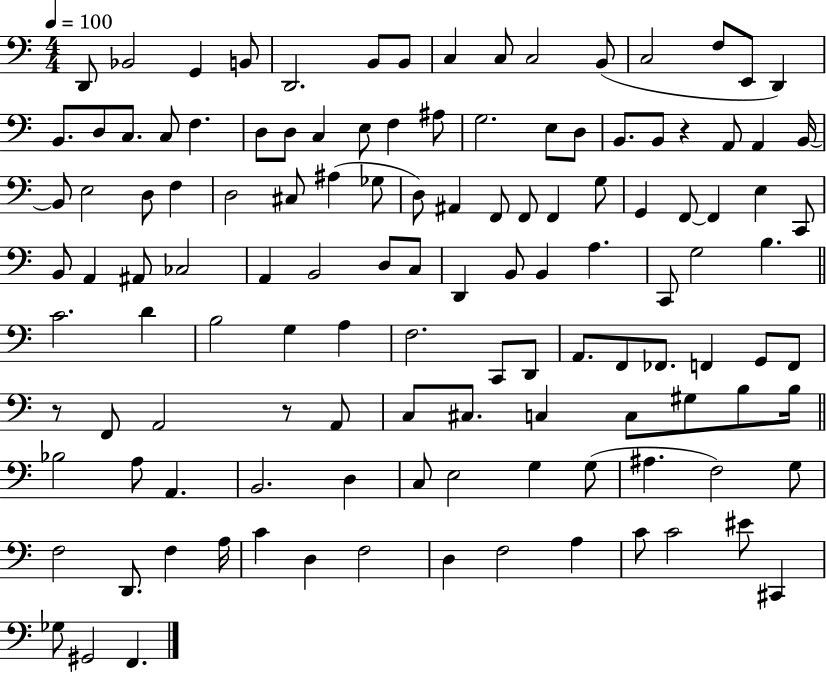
{
  \clef bass
  \numericTimeSignature
  \time 4/4
  \key c \major
  \tempo 4 = 100
  d,8 bes,2 g,4 b,8 | d,2. b,8 b,8 | c4 c8 c2 b,8( | c2 f8 e,8 d,4) | \break b,8. d8 c8. c8 f4. | d8 d8 c4 e8 f4 ais8 | g2. e8 d8 | b,8. b,8 r4 a,8 a,4 b,16~ | \break b,8 e2 d8 f4 | d2 cis8 ais4( ges8 | d8) ais,4 f,8 f,8 f,4 g8 | g,4 f,8~ f,4 e4 c,8 | \break b,8 a,4 ais,8 ces2 | a,4 b,2 d8 c8 | d,4 b,8 b,4 a4. | c,8 g2 b4. | \break \bar "||" \break \key a \minor c'2. d'4 | b2 g4 a4 | f2. c,8 d,8 | a,8. f,8 fes,8. f,4 g,8 f,8 | \break r8 f,8 a,2 r8 a,8 | c8 cis8. c4 c8 gis8 b8 b16 | \bar "||" \break \key c \major bes2 a8 a,4. | b,2. d4 | c8 e2 g4 g8( | ais4. f2) g8 | \break f2 d,8. f4 a16 | c'4 d4 f2 | d4 f2 a4 | c'8 c'2 eis'8 cis,4 | \break ges8 gis,2 f,4. | \bar "|."
}